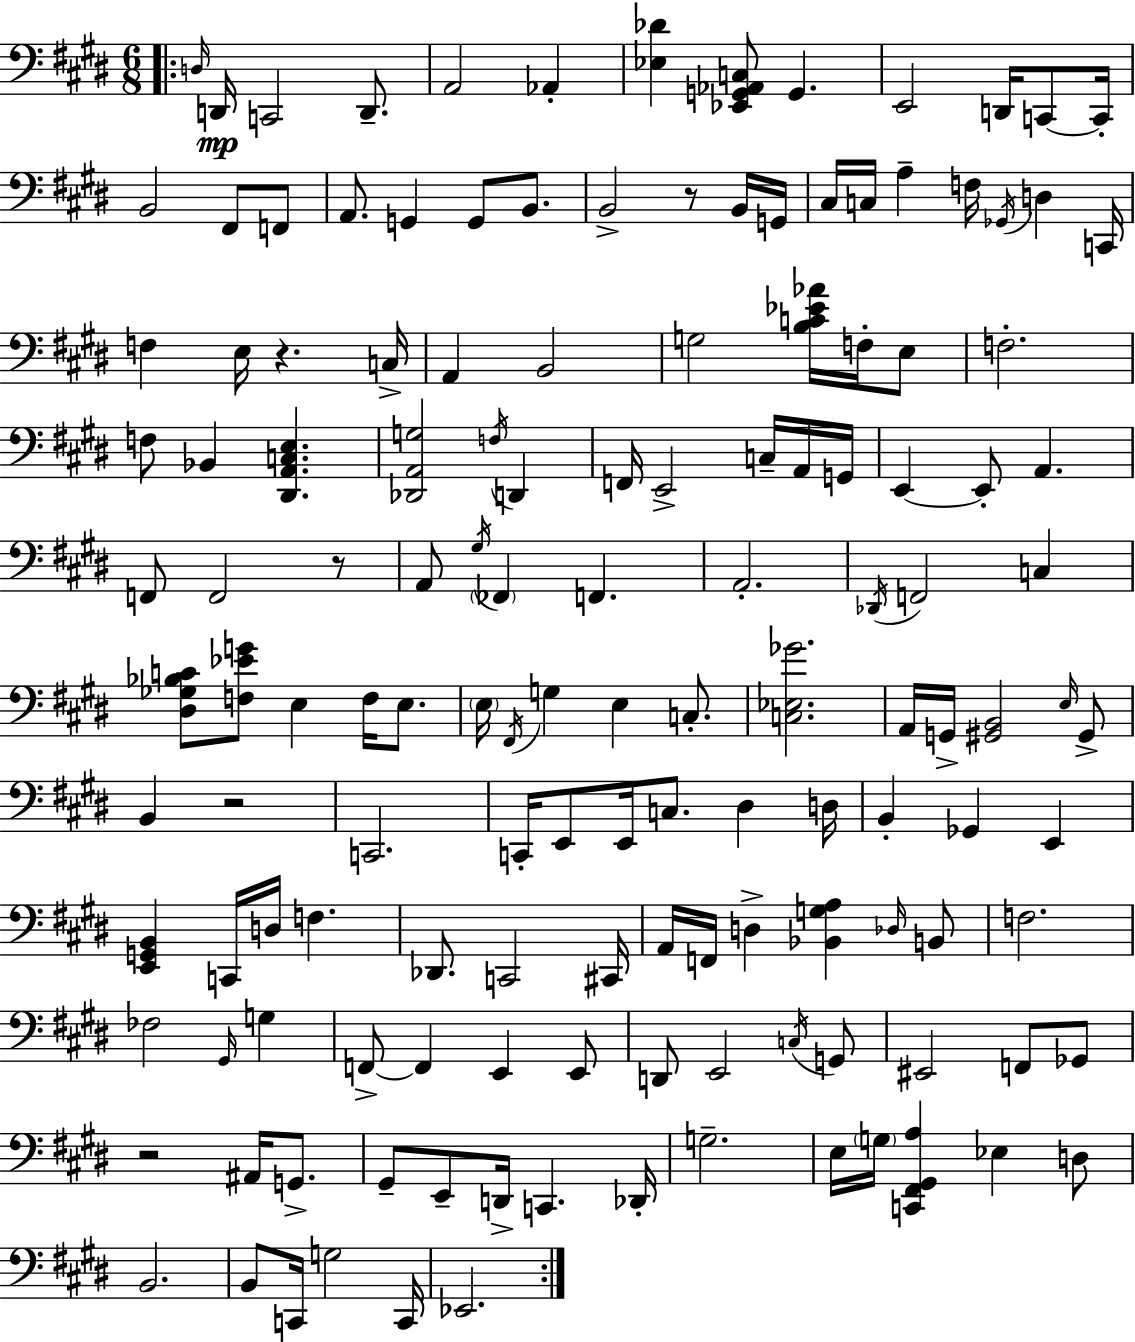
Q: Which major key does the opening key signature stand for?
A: E major